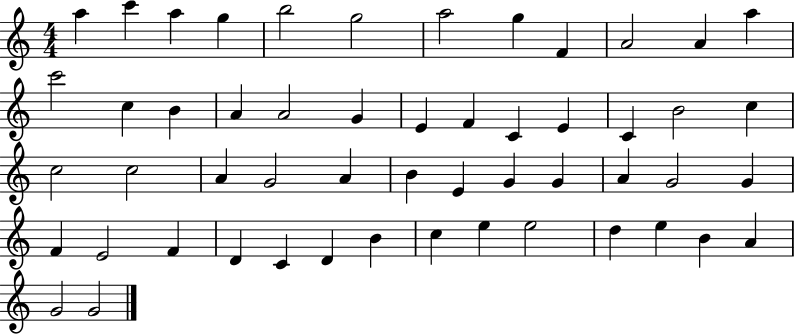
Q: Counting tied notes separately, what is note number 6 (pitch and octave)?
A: G5